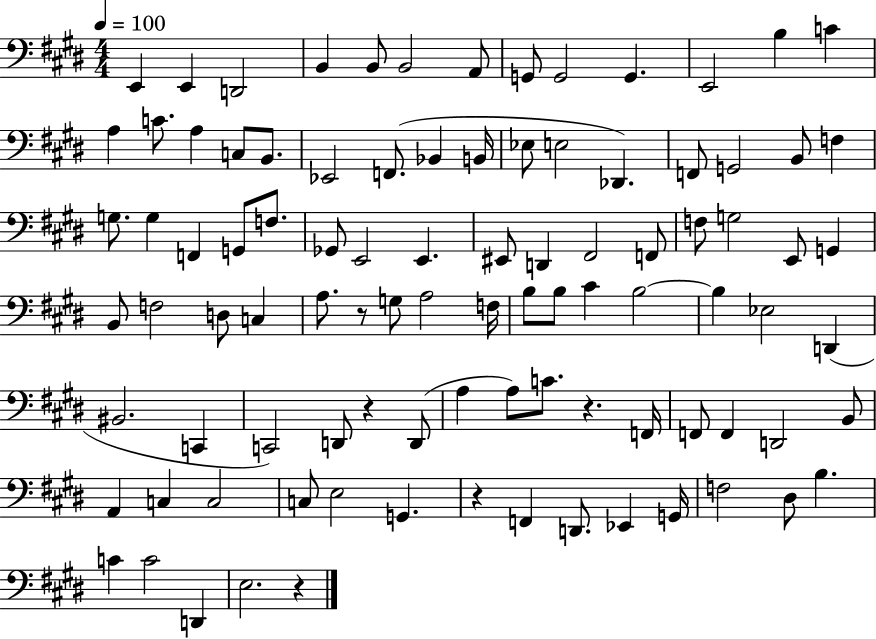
X:1
T:
M:4/4
L:1/8
Q:1/4=100
K:E clef=bass
E,,2 E,,2 =D,,4 | B,,2 B,, B,,4 A,, | =G,, =G,,4 =G,,3 | E,,4 B,2 =C2 |
A,2 =C3/2 A,2 =C, B,,3/2 | _E,,4 (=F,,3/2 _B,,2 =B,,/2 | _E, =E,4 _D,,3) | =F,, =G,,4 B,, =F,2 |
=G,3/2 =G,2 =F,,2 =G,, =F,3/2 | _G,, E,,4 E,,3 | ^E,, =D,,2 F,,4 =F,, | =F, =G,4 E,, =G,,2 |
B,, =F,4 =D, =C,2 | A,3/2 z =G, A,4 =F,/2 | B, B, C2 B,4- | B,2 _E,4 (=D,,2 |
^B,,6 =C,,2 | =C,,4) =D,, z2 (=D,, | A,2 A,) =C3/2 z3 =F,,/2 | =F,, =F,,2 =D,,4 B,, |
A,,2 =C,2 =C,4 | =C, E,4 =G,,3 | z2 =F,,2 =D,,3/2 _E,,2 =G,,/2 | =F,4 D, B,3 |
=C2 =C4 =D,,2 | E,6 z2 |]